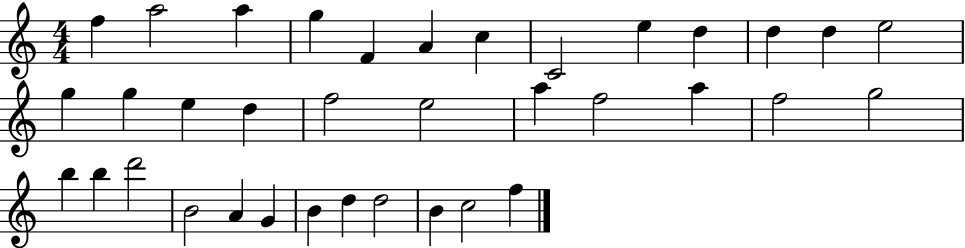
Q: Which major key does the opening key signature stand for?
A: C major